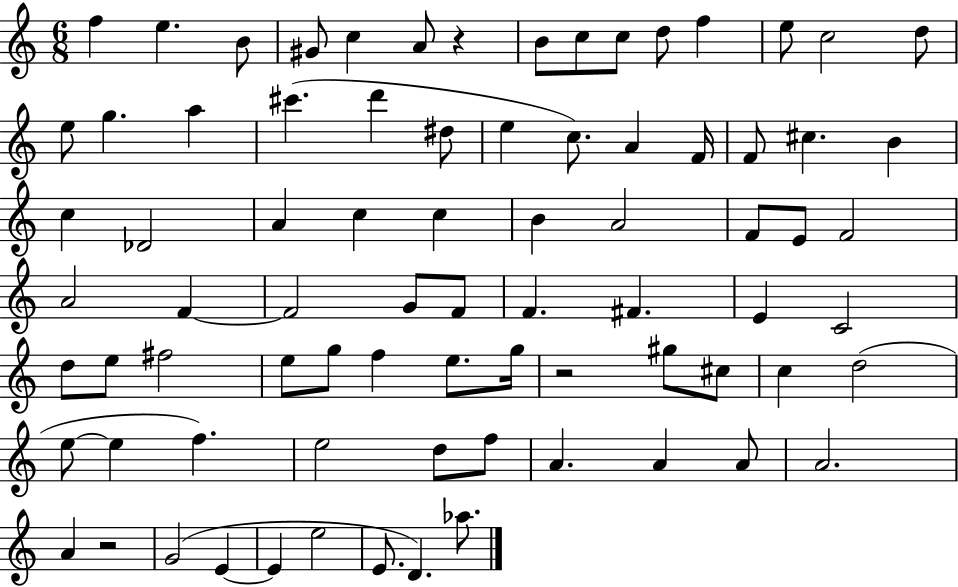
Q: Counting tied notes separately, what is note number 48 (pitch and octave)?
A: E5